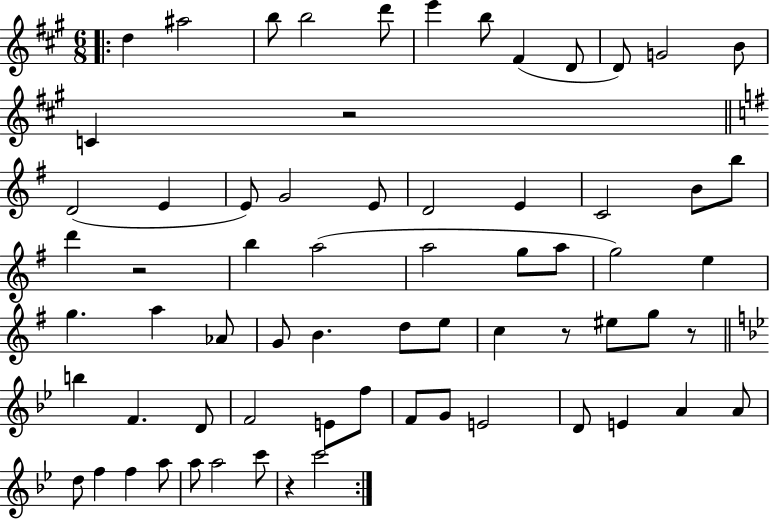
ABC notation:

X:1
T:
M:6/8
L:1/8
K:A
|: d2 ^a4 | b b4 d' | e'2 b (F2 D | D) =G4 B |
=C2 z4 ||
K:G
(D4 E2 | E) G4 E | D4 E2 | C4 B b |
d'2 z4 | b2 (a4 | a4 g a | g4) e2 |
g3 a2 _A | G B3 d e | c2 z ^e g z ||
K:Bb
=b2 F3 D | F4 =E f | F G =E4 | D =E2 A2 A |
d f2 f2 a | a a4 c' | z2 c'4 :|